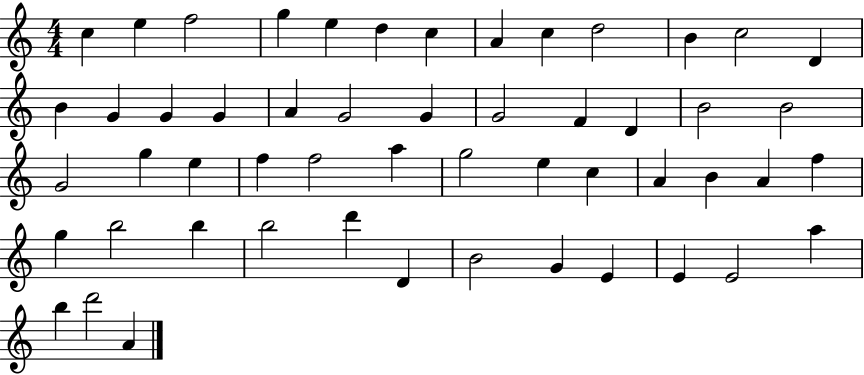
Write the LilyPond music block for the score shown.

{
  \clef treble
  \numericTimeSignature
  \time 4/4
  \key c \major
  c''4 e''4 f''2 | g''4 e''4 d''4 c''4 | a'4 c''4 d''2 | b'4 c''2 d'4 | \break b'4 g'4 g'4 g'4 | a'4 g'2 g'4 | g'2 f'4 d'4 | b'2 b'2 | \break g'2 g''4 e''4 | f''4 f''2 a''4 | g''2 e''4 c''4 | a'4 b'4 a'4 f''4 | \break g''4 b''2 b''4 | b''2 d'''4 d'4 | b'2 g'4 e'4 | e'4 e'2 a''4 | \break b''4 d'''2 a'4 | \bar "|."
}